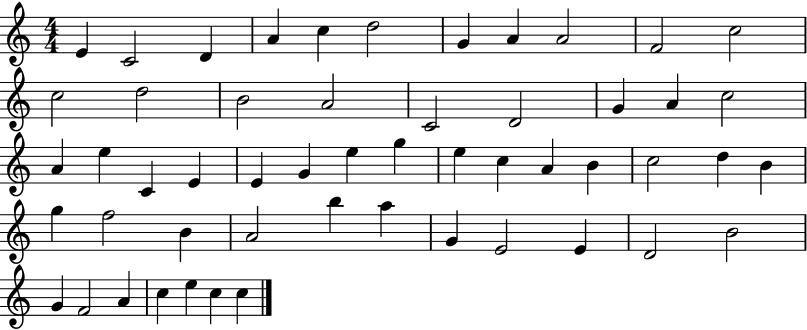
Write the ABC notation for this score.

X:1
T:
M:4/4
L:1/8
K:C
E2 C4 D2 | A2 c2 d4 | G2 A2 A4 | F4 c4 |
c4 d4 | B4 A4 | C4 D4 | G2 A2 c4 |
A2 e2 C2 E2 | E2 G2 e2 g2 | e2 c2 A2 B2 | c4 d2 B2 |
g2 f4 B2 | A4 b2 a2 | G2 E4 E2 | D4 B4 |
G2 F4 A2 | c2 e2 c2 c2 |]